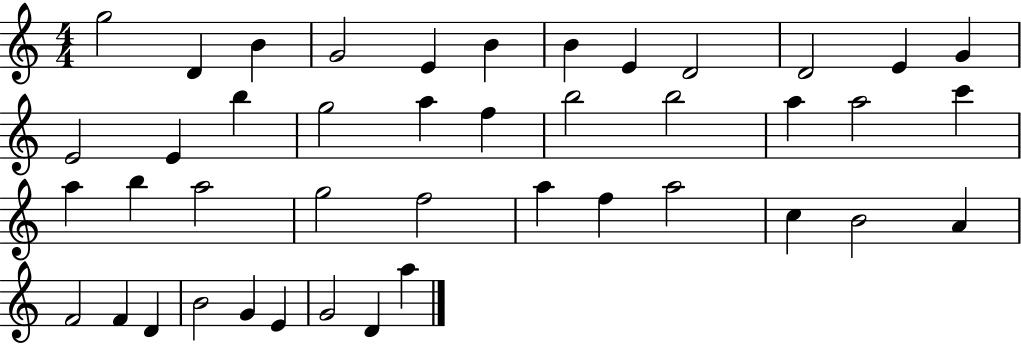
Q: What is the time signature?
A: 4/4